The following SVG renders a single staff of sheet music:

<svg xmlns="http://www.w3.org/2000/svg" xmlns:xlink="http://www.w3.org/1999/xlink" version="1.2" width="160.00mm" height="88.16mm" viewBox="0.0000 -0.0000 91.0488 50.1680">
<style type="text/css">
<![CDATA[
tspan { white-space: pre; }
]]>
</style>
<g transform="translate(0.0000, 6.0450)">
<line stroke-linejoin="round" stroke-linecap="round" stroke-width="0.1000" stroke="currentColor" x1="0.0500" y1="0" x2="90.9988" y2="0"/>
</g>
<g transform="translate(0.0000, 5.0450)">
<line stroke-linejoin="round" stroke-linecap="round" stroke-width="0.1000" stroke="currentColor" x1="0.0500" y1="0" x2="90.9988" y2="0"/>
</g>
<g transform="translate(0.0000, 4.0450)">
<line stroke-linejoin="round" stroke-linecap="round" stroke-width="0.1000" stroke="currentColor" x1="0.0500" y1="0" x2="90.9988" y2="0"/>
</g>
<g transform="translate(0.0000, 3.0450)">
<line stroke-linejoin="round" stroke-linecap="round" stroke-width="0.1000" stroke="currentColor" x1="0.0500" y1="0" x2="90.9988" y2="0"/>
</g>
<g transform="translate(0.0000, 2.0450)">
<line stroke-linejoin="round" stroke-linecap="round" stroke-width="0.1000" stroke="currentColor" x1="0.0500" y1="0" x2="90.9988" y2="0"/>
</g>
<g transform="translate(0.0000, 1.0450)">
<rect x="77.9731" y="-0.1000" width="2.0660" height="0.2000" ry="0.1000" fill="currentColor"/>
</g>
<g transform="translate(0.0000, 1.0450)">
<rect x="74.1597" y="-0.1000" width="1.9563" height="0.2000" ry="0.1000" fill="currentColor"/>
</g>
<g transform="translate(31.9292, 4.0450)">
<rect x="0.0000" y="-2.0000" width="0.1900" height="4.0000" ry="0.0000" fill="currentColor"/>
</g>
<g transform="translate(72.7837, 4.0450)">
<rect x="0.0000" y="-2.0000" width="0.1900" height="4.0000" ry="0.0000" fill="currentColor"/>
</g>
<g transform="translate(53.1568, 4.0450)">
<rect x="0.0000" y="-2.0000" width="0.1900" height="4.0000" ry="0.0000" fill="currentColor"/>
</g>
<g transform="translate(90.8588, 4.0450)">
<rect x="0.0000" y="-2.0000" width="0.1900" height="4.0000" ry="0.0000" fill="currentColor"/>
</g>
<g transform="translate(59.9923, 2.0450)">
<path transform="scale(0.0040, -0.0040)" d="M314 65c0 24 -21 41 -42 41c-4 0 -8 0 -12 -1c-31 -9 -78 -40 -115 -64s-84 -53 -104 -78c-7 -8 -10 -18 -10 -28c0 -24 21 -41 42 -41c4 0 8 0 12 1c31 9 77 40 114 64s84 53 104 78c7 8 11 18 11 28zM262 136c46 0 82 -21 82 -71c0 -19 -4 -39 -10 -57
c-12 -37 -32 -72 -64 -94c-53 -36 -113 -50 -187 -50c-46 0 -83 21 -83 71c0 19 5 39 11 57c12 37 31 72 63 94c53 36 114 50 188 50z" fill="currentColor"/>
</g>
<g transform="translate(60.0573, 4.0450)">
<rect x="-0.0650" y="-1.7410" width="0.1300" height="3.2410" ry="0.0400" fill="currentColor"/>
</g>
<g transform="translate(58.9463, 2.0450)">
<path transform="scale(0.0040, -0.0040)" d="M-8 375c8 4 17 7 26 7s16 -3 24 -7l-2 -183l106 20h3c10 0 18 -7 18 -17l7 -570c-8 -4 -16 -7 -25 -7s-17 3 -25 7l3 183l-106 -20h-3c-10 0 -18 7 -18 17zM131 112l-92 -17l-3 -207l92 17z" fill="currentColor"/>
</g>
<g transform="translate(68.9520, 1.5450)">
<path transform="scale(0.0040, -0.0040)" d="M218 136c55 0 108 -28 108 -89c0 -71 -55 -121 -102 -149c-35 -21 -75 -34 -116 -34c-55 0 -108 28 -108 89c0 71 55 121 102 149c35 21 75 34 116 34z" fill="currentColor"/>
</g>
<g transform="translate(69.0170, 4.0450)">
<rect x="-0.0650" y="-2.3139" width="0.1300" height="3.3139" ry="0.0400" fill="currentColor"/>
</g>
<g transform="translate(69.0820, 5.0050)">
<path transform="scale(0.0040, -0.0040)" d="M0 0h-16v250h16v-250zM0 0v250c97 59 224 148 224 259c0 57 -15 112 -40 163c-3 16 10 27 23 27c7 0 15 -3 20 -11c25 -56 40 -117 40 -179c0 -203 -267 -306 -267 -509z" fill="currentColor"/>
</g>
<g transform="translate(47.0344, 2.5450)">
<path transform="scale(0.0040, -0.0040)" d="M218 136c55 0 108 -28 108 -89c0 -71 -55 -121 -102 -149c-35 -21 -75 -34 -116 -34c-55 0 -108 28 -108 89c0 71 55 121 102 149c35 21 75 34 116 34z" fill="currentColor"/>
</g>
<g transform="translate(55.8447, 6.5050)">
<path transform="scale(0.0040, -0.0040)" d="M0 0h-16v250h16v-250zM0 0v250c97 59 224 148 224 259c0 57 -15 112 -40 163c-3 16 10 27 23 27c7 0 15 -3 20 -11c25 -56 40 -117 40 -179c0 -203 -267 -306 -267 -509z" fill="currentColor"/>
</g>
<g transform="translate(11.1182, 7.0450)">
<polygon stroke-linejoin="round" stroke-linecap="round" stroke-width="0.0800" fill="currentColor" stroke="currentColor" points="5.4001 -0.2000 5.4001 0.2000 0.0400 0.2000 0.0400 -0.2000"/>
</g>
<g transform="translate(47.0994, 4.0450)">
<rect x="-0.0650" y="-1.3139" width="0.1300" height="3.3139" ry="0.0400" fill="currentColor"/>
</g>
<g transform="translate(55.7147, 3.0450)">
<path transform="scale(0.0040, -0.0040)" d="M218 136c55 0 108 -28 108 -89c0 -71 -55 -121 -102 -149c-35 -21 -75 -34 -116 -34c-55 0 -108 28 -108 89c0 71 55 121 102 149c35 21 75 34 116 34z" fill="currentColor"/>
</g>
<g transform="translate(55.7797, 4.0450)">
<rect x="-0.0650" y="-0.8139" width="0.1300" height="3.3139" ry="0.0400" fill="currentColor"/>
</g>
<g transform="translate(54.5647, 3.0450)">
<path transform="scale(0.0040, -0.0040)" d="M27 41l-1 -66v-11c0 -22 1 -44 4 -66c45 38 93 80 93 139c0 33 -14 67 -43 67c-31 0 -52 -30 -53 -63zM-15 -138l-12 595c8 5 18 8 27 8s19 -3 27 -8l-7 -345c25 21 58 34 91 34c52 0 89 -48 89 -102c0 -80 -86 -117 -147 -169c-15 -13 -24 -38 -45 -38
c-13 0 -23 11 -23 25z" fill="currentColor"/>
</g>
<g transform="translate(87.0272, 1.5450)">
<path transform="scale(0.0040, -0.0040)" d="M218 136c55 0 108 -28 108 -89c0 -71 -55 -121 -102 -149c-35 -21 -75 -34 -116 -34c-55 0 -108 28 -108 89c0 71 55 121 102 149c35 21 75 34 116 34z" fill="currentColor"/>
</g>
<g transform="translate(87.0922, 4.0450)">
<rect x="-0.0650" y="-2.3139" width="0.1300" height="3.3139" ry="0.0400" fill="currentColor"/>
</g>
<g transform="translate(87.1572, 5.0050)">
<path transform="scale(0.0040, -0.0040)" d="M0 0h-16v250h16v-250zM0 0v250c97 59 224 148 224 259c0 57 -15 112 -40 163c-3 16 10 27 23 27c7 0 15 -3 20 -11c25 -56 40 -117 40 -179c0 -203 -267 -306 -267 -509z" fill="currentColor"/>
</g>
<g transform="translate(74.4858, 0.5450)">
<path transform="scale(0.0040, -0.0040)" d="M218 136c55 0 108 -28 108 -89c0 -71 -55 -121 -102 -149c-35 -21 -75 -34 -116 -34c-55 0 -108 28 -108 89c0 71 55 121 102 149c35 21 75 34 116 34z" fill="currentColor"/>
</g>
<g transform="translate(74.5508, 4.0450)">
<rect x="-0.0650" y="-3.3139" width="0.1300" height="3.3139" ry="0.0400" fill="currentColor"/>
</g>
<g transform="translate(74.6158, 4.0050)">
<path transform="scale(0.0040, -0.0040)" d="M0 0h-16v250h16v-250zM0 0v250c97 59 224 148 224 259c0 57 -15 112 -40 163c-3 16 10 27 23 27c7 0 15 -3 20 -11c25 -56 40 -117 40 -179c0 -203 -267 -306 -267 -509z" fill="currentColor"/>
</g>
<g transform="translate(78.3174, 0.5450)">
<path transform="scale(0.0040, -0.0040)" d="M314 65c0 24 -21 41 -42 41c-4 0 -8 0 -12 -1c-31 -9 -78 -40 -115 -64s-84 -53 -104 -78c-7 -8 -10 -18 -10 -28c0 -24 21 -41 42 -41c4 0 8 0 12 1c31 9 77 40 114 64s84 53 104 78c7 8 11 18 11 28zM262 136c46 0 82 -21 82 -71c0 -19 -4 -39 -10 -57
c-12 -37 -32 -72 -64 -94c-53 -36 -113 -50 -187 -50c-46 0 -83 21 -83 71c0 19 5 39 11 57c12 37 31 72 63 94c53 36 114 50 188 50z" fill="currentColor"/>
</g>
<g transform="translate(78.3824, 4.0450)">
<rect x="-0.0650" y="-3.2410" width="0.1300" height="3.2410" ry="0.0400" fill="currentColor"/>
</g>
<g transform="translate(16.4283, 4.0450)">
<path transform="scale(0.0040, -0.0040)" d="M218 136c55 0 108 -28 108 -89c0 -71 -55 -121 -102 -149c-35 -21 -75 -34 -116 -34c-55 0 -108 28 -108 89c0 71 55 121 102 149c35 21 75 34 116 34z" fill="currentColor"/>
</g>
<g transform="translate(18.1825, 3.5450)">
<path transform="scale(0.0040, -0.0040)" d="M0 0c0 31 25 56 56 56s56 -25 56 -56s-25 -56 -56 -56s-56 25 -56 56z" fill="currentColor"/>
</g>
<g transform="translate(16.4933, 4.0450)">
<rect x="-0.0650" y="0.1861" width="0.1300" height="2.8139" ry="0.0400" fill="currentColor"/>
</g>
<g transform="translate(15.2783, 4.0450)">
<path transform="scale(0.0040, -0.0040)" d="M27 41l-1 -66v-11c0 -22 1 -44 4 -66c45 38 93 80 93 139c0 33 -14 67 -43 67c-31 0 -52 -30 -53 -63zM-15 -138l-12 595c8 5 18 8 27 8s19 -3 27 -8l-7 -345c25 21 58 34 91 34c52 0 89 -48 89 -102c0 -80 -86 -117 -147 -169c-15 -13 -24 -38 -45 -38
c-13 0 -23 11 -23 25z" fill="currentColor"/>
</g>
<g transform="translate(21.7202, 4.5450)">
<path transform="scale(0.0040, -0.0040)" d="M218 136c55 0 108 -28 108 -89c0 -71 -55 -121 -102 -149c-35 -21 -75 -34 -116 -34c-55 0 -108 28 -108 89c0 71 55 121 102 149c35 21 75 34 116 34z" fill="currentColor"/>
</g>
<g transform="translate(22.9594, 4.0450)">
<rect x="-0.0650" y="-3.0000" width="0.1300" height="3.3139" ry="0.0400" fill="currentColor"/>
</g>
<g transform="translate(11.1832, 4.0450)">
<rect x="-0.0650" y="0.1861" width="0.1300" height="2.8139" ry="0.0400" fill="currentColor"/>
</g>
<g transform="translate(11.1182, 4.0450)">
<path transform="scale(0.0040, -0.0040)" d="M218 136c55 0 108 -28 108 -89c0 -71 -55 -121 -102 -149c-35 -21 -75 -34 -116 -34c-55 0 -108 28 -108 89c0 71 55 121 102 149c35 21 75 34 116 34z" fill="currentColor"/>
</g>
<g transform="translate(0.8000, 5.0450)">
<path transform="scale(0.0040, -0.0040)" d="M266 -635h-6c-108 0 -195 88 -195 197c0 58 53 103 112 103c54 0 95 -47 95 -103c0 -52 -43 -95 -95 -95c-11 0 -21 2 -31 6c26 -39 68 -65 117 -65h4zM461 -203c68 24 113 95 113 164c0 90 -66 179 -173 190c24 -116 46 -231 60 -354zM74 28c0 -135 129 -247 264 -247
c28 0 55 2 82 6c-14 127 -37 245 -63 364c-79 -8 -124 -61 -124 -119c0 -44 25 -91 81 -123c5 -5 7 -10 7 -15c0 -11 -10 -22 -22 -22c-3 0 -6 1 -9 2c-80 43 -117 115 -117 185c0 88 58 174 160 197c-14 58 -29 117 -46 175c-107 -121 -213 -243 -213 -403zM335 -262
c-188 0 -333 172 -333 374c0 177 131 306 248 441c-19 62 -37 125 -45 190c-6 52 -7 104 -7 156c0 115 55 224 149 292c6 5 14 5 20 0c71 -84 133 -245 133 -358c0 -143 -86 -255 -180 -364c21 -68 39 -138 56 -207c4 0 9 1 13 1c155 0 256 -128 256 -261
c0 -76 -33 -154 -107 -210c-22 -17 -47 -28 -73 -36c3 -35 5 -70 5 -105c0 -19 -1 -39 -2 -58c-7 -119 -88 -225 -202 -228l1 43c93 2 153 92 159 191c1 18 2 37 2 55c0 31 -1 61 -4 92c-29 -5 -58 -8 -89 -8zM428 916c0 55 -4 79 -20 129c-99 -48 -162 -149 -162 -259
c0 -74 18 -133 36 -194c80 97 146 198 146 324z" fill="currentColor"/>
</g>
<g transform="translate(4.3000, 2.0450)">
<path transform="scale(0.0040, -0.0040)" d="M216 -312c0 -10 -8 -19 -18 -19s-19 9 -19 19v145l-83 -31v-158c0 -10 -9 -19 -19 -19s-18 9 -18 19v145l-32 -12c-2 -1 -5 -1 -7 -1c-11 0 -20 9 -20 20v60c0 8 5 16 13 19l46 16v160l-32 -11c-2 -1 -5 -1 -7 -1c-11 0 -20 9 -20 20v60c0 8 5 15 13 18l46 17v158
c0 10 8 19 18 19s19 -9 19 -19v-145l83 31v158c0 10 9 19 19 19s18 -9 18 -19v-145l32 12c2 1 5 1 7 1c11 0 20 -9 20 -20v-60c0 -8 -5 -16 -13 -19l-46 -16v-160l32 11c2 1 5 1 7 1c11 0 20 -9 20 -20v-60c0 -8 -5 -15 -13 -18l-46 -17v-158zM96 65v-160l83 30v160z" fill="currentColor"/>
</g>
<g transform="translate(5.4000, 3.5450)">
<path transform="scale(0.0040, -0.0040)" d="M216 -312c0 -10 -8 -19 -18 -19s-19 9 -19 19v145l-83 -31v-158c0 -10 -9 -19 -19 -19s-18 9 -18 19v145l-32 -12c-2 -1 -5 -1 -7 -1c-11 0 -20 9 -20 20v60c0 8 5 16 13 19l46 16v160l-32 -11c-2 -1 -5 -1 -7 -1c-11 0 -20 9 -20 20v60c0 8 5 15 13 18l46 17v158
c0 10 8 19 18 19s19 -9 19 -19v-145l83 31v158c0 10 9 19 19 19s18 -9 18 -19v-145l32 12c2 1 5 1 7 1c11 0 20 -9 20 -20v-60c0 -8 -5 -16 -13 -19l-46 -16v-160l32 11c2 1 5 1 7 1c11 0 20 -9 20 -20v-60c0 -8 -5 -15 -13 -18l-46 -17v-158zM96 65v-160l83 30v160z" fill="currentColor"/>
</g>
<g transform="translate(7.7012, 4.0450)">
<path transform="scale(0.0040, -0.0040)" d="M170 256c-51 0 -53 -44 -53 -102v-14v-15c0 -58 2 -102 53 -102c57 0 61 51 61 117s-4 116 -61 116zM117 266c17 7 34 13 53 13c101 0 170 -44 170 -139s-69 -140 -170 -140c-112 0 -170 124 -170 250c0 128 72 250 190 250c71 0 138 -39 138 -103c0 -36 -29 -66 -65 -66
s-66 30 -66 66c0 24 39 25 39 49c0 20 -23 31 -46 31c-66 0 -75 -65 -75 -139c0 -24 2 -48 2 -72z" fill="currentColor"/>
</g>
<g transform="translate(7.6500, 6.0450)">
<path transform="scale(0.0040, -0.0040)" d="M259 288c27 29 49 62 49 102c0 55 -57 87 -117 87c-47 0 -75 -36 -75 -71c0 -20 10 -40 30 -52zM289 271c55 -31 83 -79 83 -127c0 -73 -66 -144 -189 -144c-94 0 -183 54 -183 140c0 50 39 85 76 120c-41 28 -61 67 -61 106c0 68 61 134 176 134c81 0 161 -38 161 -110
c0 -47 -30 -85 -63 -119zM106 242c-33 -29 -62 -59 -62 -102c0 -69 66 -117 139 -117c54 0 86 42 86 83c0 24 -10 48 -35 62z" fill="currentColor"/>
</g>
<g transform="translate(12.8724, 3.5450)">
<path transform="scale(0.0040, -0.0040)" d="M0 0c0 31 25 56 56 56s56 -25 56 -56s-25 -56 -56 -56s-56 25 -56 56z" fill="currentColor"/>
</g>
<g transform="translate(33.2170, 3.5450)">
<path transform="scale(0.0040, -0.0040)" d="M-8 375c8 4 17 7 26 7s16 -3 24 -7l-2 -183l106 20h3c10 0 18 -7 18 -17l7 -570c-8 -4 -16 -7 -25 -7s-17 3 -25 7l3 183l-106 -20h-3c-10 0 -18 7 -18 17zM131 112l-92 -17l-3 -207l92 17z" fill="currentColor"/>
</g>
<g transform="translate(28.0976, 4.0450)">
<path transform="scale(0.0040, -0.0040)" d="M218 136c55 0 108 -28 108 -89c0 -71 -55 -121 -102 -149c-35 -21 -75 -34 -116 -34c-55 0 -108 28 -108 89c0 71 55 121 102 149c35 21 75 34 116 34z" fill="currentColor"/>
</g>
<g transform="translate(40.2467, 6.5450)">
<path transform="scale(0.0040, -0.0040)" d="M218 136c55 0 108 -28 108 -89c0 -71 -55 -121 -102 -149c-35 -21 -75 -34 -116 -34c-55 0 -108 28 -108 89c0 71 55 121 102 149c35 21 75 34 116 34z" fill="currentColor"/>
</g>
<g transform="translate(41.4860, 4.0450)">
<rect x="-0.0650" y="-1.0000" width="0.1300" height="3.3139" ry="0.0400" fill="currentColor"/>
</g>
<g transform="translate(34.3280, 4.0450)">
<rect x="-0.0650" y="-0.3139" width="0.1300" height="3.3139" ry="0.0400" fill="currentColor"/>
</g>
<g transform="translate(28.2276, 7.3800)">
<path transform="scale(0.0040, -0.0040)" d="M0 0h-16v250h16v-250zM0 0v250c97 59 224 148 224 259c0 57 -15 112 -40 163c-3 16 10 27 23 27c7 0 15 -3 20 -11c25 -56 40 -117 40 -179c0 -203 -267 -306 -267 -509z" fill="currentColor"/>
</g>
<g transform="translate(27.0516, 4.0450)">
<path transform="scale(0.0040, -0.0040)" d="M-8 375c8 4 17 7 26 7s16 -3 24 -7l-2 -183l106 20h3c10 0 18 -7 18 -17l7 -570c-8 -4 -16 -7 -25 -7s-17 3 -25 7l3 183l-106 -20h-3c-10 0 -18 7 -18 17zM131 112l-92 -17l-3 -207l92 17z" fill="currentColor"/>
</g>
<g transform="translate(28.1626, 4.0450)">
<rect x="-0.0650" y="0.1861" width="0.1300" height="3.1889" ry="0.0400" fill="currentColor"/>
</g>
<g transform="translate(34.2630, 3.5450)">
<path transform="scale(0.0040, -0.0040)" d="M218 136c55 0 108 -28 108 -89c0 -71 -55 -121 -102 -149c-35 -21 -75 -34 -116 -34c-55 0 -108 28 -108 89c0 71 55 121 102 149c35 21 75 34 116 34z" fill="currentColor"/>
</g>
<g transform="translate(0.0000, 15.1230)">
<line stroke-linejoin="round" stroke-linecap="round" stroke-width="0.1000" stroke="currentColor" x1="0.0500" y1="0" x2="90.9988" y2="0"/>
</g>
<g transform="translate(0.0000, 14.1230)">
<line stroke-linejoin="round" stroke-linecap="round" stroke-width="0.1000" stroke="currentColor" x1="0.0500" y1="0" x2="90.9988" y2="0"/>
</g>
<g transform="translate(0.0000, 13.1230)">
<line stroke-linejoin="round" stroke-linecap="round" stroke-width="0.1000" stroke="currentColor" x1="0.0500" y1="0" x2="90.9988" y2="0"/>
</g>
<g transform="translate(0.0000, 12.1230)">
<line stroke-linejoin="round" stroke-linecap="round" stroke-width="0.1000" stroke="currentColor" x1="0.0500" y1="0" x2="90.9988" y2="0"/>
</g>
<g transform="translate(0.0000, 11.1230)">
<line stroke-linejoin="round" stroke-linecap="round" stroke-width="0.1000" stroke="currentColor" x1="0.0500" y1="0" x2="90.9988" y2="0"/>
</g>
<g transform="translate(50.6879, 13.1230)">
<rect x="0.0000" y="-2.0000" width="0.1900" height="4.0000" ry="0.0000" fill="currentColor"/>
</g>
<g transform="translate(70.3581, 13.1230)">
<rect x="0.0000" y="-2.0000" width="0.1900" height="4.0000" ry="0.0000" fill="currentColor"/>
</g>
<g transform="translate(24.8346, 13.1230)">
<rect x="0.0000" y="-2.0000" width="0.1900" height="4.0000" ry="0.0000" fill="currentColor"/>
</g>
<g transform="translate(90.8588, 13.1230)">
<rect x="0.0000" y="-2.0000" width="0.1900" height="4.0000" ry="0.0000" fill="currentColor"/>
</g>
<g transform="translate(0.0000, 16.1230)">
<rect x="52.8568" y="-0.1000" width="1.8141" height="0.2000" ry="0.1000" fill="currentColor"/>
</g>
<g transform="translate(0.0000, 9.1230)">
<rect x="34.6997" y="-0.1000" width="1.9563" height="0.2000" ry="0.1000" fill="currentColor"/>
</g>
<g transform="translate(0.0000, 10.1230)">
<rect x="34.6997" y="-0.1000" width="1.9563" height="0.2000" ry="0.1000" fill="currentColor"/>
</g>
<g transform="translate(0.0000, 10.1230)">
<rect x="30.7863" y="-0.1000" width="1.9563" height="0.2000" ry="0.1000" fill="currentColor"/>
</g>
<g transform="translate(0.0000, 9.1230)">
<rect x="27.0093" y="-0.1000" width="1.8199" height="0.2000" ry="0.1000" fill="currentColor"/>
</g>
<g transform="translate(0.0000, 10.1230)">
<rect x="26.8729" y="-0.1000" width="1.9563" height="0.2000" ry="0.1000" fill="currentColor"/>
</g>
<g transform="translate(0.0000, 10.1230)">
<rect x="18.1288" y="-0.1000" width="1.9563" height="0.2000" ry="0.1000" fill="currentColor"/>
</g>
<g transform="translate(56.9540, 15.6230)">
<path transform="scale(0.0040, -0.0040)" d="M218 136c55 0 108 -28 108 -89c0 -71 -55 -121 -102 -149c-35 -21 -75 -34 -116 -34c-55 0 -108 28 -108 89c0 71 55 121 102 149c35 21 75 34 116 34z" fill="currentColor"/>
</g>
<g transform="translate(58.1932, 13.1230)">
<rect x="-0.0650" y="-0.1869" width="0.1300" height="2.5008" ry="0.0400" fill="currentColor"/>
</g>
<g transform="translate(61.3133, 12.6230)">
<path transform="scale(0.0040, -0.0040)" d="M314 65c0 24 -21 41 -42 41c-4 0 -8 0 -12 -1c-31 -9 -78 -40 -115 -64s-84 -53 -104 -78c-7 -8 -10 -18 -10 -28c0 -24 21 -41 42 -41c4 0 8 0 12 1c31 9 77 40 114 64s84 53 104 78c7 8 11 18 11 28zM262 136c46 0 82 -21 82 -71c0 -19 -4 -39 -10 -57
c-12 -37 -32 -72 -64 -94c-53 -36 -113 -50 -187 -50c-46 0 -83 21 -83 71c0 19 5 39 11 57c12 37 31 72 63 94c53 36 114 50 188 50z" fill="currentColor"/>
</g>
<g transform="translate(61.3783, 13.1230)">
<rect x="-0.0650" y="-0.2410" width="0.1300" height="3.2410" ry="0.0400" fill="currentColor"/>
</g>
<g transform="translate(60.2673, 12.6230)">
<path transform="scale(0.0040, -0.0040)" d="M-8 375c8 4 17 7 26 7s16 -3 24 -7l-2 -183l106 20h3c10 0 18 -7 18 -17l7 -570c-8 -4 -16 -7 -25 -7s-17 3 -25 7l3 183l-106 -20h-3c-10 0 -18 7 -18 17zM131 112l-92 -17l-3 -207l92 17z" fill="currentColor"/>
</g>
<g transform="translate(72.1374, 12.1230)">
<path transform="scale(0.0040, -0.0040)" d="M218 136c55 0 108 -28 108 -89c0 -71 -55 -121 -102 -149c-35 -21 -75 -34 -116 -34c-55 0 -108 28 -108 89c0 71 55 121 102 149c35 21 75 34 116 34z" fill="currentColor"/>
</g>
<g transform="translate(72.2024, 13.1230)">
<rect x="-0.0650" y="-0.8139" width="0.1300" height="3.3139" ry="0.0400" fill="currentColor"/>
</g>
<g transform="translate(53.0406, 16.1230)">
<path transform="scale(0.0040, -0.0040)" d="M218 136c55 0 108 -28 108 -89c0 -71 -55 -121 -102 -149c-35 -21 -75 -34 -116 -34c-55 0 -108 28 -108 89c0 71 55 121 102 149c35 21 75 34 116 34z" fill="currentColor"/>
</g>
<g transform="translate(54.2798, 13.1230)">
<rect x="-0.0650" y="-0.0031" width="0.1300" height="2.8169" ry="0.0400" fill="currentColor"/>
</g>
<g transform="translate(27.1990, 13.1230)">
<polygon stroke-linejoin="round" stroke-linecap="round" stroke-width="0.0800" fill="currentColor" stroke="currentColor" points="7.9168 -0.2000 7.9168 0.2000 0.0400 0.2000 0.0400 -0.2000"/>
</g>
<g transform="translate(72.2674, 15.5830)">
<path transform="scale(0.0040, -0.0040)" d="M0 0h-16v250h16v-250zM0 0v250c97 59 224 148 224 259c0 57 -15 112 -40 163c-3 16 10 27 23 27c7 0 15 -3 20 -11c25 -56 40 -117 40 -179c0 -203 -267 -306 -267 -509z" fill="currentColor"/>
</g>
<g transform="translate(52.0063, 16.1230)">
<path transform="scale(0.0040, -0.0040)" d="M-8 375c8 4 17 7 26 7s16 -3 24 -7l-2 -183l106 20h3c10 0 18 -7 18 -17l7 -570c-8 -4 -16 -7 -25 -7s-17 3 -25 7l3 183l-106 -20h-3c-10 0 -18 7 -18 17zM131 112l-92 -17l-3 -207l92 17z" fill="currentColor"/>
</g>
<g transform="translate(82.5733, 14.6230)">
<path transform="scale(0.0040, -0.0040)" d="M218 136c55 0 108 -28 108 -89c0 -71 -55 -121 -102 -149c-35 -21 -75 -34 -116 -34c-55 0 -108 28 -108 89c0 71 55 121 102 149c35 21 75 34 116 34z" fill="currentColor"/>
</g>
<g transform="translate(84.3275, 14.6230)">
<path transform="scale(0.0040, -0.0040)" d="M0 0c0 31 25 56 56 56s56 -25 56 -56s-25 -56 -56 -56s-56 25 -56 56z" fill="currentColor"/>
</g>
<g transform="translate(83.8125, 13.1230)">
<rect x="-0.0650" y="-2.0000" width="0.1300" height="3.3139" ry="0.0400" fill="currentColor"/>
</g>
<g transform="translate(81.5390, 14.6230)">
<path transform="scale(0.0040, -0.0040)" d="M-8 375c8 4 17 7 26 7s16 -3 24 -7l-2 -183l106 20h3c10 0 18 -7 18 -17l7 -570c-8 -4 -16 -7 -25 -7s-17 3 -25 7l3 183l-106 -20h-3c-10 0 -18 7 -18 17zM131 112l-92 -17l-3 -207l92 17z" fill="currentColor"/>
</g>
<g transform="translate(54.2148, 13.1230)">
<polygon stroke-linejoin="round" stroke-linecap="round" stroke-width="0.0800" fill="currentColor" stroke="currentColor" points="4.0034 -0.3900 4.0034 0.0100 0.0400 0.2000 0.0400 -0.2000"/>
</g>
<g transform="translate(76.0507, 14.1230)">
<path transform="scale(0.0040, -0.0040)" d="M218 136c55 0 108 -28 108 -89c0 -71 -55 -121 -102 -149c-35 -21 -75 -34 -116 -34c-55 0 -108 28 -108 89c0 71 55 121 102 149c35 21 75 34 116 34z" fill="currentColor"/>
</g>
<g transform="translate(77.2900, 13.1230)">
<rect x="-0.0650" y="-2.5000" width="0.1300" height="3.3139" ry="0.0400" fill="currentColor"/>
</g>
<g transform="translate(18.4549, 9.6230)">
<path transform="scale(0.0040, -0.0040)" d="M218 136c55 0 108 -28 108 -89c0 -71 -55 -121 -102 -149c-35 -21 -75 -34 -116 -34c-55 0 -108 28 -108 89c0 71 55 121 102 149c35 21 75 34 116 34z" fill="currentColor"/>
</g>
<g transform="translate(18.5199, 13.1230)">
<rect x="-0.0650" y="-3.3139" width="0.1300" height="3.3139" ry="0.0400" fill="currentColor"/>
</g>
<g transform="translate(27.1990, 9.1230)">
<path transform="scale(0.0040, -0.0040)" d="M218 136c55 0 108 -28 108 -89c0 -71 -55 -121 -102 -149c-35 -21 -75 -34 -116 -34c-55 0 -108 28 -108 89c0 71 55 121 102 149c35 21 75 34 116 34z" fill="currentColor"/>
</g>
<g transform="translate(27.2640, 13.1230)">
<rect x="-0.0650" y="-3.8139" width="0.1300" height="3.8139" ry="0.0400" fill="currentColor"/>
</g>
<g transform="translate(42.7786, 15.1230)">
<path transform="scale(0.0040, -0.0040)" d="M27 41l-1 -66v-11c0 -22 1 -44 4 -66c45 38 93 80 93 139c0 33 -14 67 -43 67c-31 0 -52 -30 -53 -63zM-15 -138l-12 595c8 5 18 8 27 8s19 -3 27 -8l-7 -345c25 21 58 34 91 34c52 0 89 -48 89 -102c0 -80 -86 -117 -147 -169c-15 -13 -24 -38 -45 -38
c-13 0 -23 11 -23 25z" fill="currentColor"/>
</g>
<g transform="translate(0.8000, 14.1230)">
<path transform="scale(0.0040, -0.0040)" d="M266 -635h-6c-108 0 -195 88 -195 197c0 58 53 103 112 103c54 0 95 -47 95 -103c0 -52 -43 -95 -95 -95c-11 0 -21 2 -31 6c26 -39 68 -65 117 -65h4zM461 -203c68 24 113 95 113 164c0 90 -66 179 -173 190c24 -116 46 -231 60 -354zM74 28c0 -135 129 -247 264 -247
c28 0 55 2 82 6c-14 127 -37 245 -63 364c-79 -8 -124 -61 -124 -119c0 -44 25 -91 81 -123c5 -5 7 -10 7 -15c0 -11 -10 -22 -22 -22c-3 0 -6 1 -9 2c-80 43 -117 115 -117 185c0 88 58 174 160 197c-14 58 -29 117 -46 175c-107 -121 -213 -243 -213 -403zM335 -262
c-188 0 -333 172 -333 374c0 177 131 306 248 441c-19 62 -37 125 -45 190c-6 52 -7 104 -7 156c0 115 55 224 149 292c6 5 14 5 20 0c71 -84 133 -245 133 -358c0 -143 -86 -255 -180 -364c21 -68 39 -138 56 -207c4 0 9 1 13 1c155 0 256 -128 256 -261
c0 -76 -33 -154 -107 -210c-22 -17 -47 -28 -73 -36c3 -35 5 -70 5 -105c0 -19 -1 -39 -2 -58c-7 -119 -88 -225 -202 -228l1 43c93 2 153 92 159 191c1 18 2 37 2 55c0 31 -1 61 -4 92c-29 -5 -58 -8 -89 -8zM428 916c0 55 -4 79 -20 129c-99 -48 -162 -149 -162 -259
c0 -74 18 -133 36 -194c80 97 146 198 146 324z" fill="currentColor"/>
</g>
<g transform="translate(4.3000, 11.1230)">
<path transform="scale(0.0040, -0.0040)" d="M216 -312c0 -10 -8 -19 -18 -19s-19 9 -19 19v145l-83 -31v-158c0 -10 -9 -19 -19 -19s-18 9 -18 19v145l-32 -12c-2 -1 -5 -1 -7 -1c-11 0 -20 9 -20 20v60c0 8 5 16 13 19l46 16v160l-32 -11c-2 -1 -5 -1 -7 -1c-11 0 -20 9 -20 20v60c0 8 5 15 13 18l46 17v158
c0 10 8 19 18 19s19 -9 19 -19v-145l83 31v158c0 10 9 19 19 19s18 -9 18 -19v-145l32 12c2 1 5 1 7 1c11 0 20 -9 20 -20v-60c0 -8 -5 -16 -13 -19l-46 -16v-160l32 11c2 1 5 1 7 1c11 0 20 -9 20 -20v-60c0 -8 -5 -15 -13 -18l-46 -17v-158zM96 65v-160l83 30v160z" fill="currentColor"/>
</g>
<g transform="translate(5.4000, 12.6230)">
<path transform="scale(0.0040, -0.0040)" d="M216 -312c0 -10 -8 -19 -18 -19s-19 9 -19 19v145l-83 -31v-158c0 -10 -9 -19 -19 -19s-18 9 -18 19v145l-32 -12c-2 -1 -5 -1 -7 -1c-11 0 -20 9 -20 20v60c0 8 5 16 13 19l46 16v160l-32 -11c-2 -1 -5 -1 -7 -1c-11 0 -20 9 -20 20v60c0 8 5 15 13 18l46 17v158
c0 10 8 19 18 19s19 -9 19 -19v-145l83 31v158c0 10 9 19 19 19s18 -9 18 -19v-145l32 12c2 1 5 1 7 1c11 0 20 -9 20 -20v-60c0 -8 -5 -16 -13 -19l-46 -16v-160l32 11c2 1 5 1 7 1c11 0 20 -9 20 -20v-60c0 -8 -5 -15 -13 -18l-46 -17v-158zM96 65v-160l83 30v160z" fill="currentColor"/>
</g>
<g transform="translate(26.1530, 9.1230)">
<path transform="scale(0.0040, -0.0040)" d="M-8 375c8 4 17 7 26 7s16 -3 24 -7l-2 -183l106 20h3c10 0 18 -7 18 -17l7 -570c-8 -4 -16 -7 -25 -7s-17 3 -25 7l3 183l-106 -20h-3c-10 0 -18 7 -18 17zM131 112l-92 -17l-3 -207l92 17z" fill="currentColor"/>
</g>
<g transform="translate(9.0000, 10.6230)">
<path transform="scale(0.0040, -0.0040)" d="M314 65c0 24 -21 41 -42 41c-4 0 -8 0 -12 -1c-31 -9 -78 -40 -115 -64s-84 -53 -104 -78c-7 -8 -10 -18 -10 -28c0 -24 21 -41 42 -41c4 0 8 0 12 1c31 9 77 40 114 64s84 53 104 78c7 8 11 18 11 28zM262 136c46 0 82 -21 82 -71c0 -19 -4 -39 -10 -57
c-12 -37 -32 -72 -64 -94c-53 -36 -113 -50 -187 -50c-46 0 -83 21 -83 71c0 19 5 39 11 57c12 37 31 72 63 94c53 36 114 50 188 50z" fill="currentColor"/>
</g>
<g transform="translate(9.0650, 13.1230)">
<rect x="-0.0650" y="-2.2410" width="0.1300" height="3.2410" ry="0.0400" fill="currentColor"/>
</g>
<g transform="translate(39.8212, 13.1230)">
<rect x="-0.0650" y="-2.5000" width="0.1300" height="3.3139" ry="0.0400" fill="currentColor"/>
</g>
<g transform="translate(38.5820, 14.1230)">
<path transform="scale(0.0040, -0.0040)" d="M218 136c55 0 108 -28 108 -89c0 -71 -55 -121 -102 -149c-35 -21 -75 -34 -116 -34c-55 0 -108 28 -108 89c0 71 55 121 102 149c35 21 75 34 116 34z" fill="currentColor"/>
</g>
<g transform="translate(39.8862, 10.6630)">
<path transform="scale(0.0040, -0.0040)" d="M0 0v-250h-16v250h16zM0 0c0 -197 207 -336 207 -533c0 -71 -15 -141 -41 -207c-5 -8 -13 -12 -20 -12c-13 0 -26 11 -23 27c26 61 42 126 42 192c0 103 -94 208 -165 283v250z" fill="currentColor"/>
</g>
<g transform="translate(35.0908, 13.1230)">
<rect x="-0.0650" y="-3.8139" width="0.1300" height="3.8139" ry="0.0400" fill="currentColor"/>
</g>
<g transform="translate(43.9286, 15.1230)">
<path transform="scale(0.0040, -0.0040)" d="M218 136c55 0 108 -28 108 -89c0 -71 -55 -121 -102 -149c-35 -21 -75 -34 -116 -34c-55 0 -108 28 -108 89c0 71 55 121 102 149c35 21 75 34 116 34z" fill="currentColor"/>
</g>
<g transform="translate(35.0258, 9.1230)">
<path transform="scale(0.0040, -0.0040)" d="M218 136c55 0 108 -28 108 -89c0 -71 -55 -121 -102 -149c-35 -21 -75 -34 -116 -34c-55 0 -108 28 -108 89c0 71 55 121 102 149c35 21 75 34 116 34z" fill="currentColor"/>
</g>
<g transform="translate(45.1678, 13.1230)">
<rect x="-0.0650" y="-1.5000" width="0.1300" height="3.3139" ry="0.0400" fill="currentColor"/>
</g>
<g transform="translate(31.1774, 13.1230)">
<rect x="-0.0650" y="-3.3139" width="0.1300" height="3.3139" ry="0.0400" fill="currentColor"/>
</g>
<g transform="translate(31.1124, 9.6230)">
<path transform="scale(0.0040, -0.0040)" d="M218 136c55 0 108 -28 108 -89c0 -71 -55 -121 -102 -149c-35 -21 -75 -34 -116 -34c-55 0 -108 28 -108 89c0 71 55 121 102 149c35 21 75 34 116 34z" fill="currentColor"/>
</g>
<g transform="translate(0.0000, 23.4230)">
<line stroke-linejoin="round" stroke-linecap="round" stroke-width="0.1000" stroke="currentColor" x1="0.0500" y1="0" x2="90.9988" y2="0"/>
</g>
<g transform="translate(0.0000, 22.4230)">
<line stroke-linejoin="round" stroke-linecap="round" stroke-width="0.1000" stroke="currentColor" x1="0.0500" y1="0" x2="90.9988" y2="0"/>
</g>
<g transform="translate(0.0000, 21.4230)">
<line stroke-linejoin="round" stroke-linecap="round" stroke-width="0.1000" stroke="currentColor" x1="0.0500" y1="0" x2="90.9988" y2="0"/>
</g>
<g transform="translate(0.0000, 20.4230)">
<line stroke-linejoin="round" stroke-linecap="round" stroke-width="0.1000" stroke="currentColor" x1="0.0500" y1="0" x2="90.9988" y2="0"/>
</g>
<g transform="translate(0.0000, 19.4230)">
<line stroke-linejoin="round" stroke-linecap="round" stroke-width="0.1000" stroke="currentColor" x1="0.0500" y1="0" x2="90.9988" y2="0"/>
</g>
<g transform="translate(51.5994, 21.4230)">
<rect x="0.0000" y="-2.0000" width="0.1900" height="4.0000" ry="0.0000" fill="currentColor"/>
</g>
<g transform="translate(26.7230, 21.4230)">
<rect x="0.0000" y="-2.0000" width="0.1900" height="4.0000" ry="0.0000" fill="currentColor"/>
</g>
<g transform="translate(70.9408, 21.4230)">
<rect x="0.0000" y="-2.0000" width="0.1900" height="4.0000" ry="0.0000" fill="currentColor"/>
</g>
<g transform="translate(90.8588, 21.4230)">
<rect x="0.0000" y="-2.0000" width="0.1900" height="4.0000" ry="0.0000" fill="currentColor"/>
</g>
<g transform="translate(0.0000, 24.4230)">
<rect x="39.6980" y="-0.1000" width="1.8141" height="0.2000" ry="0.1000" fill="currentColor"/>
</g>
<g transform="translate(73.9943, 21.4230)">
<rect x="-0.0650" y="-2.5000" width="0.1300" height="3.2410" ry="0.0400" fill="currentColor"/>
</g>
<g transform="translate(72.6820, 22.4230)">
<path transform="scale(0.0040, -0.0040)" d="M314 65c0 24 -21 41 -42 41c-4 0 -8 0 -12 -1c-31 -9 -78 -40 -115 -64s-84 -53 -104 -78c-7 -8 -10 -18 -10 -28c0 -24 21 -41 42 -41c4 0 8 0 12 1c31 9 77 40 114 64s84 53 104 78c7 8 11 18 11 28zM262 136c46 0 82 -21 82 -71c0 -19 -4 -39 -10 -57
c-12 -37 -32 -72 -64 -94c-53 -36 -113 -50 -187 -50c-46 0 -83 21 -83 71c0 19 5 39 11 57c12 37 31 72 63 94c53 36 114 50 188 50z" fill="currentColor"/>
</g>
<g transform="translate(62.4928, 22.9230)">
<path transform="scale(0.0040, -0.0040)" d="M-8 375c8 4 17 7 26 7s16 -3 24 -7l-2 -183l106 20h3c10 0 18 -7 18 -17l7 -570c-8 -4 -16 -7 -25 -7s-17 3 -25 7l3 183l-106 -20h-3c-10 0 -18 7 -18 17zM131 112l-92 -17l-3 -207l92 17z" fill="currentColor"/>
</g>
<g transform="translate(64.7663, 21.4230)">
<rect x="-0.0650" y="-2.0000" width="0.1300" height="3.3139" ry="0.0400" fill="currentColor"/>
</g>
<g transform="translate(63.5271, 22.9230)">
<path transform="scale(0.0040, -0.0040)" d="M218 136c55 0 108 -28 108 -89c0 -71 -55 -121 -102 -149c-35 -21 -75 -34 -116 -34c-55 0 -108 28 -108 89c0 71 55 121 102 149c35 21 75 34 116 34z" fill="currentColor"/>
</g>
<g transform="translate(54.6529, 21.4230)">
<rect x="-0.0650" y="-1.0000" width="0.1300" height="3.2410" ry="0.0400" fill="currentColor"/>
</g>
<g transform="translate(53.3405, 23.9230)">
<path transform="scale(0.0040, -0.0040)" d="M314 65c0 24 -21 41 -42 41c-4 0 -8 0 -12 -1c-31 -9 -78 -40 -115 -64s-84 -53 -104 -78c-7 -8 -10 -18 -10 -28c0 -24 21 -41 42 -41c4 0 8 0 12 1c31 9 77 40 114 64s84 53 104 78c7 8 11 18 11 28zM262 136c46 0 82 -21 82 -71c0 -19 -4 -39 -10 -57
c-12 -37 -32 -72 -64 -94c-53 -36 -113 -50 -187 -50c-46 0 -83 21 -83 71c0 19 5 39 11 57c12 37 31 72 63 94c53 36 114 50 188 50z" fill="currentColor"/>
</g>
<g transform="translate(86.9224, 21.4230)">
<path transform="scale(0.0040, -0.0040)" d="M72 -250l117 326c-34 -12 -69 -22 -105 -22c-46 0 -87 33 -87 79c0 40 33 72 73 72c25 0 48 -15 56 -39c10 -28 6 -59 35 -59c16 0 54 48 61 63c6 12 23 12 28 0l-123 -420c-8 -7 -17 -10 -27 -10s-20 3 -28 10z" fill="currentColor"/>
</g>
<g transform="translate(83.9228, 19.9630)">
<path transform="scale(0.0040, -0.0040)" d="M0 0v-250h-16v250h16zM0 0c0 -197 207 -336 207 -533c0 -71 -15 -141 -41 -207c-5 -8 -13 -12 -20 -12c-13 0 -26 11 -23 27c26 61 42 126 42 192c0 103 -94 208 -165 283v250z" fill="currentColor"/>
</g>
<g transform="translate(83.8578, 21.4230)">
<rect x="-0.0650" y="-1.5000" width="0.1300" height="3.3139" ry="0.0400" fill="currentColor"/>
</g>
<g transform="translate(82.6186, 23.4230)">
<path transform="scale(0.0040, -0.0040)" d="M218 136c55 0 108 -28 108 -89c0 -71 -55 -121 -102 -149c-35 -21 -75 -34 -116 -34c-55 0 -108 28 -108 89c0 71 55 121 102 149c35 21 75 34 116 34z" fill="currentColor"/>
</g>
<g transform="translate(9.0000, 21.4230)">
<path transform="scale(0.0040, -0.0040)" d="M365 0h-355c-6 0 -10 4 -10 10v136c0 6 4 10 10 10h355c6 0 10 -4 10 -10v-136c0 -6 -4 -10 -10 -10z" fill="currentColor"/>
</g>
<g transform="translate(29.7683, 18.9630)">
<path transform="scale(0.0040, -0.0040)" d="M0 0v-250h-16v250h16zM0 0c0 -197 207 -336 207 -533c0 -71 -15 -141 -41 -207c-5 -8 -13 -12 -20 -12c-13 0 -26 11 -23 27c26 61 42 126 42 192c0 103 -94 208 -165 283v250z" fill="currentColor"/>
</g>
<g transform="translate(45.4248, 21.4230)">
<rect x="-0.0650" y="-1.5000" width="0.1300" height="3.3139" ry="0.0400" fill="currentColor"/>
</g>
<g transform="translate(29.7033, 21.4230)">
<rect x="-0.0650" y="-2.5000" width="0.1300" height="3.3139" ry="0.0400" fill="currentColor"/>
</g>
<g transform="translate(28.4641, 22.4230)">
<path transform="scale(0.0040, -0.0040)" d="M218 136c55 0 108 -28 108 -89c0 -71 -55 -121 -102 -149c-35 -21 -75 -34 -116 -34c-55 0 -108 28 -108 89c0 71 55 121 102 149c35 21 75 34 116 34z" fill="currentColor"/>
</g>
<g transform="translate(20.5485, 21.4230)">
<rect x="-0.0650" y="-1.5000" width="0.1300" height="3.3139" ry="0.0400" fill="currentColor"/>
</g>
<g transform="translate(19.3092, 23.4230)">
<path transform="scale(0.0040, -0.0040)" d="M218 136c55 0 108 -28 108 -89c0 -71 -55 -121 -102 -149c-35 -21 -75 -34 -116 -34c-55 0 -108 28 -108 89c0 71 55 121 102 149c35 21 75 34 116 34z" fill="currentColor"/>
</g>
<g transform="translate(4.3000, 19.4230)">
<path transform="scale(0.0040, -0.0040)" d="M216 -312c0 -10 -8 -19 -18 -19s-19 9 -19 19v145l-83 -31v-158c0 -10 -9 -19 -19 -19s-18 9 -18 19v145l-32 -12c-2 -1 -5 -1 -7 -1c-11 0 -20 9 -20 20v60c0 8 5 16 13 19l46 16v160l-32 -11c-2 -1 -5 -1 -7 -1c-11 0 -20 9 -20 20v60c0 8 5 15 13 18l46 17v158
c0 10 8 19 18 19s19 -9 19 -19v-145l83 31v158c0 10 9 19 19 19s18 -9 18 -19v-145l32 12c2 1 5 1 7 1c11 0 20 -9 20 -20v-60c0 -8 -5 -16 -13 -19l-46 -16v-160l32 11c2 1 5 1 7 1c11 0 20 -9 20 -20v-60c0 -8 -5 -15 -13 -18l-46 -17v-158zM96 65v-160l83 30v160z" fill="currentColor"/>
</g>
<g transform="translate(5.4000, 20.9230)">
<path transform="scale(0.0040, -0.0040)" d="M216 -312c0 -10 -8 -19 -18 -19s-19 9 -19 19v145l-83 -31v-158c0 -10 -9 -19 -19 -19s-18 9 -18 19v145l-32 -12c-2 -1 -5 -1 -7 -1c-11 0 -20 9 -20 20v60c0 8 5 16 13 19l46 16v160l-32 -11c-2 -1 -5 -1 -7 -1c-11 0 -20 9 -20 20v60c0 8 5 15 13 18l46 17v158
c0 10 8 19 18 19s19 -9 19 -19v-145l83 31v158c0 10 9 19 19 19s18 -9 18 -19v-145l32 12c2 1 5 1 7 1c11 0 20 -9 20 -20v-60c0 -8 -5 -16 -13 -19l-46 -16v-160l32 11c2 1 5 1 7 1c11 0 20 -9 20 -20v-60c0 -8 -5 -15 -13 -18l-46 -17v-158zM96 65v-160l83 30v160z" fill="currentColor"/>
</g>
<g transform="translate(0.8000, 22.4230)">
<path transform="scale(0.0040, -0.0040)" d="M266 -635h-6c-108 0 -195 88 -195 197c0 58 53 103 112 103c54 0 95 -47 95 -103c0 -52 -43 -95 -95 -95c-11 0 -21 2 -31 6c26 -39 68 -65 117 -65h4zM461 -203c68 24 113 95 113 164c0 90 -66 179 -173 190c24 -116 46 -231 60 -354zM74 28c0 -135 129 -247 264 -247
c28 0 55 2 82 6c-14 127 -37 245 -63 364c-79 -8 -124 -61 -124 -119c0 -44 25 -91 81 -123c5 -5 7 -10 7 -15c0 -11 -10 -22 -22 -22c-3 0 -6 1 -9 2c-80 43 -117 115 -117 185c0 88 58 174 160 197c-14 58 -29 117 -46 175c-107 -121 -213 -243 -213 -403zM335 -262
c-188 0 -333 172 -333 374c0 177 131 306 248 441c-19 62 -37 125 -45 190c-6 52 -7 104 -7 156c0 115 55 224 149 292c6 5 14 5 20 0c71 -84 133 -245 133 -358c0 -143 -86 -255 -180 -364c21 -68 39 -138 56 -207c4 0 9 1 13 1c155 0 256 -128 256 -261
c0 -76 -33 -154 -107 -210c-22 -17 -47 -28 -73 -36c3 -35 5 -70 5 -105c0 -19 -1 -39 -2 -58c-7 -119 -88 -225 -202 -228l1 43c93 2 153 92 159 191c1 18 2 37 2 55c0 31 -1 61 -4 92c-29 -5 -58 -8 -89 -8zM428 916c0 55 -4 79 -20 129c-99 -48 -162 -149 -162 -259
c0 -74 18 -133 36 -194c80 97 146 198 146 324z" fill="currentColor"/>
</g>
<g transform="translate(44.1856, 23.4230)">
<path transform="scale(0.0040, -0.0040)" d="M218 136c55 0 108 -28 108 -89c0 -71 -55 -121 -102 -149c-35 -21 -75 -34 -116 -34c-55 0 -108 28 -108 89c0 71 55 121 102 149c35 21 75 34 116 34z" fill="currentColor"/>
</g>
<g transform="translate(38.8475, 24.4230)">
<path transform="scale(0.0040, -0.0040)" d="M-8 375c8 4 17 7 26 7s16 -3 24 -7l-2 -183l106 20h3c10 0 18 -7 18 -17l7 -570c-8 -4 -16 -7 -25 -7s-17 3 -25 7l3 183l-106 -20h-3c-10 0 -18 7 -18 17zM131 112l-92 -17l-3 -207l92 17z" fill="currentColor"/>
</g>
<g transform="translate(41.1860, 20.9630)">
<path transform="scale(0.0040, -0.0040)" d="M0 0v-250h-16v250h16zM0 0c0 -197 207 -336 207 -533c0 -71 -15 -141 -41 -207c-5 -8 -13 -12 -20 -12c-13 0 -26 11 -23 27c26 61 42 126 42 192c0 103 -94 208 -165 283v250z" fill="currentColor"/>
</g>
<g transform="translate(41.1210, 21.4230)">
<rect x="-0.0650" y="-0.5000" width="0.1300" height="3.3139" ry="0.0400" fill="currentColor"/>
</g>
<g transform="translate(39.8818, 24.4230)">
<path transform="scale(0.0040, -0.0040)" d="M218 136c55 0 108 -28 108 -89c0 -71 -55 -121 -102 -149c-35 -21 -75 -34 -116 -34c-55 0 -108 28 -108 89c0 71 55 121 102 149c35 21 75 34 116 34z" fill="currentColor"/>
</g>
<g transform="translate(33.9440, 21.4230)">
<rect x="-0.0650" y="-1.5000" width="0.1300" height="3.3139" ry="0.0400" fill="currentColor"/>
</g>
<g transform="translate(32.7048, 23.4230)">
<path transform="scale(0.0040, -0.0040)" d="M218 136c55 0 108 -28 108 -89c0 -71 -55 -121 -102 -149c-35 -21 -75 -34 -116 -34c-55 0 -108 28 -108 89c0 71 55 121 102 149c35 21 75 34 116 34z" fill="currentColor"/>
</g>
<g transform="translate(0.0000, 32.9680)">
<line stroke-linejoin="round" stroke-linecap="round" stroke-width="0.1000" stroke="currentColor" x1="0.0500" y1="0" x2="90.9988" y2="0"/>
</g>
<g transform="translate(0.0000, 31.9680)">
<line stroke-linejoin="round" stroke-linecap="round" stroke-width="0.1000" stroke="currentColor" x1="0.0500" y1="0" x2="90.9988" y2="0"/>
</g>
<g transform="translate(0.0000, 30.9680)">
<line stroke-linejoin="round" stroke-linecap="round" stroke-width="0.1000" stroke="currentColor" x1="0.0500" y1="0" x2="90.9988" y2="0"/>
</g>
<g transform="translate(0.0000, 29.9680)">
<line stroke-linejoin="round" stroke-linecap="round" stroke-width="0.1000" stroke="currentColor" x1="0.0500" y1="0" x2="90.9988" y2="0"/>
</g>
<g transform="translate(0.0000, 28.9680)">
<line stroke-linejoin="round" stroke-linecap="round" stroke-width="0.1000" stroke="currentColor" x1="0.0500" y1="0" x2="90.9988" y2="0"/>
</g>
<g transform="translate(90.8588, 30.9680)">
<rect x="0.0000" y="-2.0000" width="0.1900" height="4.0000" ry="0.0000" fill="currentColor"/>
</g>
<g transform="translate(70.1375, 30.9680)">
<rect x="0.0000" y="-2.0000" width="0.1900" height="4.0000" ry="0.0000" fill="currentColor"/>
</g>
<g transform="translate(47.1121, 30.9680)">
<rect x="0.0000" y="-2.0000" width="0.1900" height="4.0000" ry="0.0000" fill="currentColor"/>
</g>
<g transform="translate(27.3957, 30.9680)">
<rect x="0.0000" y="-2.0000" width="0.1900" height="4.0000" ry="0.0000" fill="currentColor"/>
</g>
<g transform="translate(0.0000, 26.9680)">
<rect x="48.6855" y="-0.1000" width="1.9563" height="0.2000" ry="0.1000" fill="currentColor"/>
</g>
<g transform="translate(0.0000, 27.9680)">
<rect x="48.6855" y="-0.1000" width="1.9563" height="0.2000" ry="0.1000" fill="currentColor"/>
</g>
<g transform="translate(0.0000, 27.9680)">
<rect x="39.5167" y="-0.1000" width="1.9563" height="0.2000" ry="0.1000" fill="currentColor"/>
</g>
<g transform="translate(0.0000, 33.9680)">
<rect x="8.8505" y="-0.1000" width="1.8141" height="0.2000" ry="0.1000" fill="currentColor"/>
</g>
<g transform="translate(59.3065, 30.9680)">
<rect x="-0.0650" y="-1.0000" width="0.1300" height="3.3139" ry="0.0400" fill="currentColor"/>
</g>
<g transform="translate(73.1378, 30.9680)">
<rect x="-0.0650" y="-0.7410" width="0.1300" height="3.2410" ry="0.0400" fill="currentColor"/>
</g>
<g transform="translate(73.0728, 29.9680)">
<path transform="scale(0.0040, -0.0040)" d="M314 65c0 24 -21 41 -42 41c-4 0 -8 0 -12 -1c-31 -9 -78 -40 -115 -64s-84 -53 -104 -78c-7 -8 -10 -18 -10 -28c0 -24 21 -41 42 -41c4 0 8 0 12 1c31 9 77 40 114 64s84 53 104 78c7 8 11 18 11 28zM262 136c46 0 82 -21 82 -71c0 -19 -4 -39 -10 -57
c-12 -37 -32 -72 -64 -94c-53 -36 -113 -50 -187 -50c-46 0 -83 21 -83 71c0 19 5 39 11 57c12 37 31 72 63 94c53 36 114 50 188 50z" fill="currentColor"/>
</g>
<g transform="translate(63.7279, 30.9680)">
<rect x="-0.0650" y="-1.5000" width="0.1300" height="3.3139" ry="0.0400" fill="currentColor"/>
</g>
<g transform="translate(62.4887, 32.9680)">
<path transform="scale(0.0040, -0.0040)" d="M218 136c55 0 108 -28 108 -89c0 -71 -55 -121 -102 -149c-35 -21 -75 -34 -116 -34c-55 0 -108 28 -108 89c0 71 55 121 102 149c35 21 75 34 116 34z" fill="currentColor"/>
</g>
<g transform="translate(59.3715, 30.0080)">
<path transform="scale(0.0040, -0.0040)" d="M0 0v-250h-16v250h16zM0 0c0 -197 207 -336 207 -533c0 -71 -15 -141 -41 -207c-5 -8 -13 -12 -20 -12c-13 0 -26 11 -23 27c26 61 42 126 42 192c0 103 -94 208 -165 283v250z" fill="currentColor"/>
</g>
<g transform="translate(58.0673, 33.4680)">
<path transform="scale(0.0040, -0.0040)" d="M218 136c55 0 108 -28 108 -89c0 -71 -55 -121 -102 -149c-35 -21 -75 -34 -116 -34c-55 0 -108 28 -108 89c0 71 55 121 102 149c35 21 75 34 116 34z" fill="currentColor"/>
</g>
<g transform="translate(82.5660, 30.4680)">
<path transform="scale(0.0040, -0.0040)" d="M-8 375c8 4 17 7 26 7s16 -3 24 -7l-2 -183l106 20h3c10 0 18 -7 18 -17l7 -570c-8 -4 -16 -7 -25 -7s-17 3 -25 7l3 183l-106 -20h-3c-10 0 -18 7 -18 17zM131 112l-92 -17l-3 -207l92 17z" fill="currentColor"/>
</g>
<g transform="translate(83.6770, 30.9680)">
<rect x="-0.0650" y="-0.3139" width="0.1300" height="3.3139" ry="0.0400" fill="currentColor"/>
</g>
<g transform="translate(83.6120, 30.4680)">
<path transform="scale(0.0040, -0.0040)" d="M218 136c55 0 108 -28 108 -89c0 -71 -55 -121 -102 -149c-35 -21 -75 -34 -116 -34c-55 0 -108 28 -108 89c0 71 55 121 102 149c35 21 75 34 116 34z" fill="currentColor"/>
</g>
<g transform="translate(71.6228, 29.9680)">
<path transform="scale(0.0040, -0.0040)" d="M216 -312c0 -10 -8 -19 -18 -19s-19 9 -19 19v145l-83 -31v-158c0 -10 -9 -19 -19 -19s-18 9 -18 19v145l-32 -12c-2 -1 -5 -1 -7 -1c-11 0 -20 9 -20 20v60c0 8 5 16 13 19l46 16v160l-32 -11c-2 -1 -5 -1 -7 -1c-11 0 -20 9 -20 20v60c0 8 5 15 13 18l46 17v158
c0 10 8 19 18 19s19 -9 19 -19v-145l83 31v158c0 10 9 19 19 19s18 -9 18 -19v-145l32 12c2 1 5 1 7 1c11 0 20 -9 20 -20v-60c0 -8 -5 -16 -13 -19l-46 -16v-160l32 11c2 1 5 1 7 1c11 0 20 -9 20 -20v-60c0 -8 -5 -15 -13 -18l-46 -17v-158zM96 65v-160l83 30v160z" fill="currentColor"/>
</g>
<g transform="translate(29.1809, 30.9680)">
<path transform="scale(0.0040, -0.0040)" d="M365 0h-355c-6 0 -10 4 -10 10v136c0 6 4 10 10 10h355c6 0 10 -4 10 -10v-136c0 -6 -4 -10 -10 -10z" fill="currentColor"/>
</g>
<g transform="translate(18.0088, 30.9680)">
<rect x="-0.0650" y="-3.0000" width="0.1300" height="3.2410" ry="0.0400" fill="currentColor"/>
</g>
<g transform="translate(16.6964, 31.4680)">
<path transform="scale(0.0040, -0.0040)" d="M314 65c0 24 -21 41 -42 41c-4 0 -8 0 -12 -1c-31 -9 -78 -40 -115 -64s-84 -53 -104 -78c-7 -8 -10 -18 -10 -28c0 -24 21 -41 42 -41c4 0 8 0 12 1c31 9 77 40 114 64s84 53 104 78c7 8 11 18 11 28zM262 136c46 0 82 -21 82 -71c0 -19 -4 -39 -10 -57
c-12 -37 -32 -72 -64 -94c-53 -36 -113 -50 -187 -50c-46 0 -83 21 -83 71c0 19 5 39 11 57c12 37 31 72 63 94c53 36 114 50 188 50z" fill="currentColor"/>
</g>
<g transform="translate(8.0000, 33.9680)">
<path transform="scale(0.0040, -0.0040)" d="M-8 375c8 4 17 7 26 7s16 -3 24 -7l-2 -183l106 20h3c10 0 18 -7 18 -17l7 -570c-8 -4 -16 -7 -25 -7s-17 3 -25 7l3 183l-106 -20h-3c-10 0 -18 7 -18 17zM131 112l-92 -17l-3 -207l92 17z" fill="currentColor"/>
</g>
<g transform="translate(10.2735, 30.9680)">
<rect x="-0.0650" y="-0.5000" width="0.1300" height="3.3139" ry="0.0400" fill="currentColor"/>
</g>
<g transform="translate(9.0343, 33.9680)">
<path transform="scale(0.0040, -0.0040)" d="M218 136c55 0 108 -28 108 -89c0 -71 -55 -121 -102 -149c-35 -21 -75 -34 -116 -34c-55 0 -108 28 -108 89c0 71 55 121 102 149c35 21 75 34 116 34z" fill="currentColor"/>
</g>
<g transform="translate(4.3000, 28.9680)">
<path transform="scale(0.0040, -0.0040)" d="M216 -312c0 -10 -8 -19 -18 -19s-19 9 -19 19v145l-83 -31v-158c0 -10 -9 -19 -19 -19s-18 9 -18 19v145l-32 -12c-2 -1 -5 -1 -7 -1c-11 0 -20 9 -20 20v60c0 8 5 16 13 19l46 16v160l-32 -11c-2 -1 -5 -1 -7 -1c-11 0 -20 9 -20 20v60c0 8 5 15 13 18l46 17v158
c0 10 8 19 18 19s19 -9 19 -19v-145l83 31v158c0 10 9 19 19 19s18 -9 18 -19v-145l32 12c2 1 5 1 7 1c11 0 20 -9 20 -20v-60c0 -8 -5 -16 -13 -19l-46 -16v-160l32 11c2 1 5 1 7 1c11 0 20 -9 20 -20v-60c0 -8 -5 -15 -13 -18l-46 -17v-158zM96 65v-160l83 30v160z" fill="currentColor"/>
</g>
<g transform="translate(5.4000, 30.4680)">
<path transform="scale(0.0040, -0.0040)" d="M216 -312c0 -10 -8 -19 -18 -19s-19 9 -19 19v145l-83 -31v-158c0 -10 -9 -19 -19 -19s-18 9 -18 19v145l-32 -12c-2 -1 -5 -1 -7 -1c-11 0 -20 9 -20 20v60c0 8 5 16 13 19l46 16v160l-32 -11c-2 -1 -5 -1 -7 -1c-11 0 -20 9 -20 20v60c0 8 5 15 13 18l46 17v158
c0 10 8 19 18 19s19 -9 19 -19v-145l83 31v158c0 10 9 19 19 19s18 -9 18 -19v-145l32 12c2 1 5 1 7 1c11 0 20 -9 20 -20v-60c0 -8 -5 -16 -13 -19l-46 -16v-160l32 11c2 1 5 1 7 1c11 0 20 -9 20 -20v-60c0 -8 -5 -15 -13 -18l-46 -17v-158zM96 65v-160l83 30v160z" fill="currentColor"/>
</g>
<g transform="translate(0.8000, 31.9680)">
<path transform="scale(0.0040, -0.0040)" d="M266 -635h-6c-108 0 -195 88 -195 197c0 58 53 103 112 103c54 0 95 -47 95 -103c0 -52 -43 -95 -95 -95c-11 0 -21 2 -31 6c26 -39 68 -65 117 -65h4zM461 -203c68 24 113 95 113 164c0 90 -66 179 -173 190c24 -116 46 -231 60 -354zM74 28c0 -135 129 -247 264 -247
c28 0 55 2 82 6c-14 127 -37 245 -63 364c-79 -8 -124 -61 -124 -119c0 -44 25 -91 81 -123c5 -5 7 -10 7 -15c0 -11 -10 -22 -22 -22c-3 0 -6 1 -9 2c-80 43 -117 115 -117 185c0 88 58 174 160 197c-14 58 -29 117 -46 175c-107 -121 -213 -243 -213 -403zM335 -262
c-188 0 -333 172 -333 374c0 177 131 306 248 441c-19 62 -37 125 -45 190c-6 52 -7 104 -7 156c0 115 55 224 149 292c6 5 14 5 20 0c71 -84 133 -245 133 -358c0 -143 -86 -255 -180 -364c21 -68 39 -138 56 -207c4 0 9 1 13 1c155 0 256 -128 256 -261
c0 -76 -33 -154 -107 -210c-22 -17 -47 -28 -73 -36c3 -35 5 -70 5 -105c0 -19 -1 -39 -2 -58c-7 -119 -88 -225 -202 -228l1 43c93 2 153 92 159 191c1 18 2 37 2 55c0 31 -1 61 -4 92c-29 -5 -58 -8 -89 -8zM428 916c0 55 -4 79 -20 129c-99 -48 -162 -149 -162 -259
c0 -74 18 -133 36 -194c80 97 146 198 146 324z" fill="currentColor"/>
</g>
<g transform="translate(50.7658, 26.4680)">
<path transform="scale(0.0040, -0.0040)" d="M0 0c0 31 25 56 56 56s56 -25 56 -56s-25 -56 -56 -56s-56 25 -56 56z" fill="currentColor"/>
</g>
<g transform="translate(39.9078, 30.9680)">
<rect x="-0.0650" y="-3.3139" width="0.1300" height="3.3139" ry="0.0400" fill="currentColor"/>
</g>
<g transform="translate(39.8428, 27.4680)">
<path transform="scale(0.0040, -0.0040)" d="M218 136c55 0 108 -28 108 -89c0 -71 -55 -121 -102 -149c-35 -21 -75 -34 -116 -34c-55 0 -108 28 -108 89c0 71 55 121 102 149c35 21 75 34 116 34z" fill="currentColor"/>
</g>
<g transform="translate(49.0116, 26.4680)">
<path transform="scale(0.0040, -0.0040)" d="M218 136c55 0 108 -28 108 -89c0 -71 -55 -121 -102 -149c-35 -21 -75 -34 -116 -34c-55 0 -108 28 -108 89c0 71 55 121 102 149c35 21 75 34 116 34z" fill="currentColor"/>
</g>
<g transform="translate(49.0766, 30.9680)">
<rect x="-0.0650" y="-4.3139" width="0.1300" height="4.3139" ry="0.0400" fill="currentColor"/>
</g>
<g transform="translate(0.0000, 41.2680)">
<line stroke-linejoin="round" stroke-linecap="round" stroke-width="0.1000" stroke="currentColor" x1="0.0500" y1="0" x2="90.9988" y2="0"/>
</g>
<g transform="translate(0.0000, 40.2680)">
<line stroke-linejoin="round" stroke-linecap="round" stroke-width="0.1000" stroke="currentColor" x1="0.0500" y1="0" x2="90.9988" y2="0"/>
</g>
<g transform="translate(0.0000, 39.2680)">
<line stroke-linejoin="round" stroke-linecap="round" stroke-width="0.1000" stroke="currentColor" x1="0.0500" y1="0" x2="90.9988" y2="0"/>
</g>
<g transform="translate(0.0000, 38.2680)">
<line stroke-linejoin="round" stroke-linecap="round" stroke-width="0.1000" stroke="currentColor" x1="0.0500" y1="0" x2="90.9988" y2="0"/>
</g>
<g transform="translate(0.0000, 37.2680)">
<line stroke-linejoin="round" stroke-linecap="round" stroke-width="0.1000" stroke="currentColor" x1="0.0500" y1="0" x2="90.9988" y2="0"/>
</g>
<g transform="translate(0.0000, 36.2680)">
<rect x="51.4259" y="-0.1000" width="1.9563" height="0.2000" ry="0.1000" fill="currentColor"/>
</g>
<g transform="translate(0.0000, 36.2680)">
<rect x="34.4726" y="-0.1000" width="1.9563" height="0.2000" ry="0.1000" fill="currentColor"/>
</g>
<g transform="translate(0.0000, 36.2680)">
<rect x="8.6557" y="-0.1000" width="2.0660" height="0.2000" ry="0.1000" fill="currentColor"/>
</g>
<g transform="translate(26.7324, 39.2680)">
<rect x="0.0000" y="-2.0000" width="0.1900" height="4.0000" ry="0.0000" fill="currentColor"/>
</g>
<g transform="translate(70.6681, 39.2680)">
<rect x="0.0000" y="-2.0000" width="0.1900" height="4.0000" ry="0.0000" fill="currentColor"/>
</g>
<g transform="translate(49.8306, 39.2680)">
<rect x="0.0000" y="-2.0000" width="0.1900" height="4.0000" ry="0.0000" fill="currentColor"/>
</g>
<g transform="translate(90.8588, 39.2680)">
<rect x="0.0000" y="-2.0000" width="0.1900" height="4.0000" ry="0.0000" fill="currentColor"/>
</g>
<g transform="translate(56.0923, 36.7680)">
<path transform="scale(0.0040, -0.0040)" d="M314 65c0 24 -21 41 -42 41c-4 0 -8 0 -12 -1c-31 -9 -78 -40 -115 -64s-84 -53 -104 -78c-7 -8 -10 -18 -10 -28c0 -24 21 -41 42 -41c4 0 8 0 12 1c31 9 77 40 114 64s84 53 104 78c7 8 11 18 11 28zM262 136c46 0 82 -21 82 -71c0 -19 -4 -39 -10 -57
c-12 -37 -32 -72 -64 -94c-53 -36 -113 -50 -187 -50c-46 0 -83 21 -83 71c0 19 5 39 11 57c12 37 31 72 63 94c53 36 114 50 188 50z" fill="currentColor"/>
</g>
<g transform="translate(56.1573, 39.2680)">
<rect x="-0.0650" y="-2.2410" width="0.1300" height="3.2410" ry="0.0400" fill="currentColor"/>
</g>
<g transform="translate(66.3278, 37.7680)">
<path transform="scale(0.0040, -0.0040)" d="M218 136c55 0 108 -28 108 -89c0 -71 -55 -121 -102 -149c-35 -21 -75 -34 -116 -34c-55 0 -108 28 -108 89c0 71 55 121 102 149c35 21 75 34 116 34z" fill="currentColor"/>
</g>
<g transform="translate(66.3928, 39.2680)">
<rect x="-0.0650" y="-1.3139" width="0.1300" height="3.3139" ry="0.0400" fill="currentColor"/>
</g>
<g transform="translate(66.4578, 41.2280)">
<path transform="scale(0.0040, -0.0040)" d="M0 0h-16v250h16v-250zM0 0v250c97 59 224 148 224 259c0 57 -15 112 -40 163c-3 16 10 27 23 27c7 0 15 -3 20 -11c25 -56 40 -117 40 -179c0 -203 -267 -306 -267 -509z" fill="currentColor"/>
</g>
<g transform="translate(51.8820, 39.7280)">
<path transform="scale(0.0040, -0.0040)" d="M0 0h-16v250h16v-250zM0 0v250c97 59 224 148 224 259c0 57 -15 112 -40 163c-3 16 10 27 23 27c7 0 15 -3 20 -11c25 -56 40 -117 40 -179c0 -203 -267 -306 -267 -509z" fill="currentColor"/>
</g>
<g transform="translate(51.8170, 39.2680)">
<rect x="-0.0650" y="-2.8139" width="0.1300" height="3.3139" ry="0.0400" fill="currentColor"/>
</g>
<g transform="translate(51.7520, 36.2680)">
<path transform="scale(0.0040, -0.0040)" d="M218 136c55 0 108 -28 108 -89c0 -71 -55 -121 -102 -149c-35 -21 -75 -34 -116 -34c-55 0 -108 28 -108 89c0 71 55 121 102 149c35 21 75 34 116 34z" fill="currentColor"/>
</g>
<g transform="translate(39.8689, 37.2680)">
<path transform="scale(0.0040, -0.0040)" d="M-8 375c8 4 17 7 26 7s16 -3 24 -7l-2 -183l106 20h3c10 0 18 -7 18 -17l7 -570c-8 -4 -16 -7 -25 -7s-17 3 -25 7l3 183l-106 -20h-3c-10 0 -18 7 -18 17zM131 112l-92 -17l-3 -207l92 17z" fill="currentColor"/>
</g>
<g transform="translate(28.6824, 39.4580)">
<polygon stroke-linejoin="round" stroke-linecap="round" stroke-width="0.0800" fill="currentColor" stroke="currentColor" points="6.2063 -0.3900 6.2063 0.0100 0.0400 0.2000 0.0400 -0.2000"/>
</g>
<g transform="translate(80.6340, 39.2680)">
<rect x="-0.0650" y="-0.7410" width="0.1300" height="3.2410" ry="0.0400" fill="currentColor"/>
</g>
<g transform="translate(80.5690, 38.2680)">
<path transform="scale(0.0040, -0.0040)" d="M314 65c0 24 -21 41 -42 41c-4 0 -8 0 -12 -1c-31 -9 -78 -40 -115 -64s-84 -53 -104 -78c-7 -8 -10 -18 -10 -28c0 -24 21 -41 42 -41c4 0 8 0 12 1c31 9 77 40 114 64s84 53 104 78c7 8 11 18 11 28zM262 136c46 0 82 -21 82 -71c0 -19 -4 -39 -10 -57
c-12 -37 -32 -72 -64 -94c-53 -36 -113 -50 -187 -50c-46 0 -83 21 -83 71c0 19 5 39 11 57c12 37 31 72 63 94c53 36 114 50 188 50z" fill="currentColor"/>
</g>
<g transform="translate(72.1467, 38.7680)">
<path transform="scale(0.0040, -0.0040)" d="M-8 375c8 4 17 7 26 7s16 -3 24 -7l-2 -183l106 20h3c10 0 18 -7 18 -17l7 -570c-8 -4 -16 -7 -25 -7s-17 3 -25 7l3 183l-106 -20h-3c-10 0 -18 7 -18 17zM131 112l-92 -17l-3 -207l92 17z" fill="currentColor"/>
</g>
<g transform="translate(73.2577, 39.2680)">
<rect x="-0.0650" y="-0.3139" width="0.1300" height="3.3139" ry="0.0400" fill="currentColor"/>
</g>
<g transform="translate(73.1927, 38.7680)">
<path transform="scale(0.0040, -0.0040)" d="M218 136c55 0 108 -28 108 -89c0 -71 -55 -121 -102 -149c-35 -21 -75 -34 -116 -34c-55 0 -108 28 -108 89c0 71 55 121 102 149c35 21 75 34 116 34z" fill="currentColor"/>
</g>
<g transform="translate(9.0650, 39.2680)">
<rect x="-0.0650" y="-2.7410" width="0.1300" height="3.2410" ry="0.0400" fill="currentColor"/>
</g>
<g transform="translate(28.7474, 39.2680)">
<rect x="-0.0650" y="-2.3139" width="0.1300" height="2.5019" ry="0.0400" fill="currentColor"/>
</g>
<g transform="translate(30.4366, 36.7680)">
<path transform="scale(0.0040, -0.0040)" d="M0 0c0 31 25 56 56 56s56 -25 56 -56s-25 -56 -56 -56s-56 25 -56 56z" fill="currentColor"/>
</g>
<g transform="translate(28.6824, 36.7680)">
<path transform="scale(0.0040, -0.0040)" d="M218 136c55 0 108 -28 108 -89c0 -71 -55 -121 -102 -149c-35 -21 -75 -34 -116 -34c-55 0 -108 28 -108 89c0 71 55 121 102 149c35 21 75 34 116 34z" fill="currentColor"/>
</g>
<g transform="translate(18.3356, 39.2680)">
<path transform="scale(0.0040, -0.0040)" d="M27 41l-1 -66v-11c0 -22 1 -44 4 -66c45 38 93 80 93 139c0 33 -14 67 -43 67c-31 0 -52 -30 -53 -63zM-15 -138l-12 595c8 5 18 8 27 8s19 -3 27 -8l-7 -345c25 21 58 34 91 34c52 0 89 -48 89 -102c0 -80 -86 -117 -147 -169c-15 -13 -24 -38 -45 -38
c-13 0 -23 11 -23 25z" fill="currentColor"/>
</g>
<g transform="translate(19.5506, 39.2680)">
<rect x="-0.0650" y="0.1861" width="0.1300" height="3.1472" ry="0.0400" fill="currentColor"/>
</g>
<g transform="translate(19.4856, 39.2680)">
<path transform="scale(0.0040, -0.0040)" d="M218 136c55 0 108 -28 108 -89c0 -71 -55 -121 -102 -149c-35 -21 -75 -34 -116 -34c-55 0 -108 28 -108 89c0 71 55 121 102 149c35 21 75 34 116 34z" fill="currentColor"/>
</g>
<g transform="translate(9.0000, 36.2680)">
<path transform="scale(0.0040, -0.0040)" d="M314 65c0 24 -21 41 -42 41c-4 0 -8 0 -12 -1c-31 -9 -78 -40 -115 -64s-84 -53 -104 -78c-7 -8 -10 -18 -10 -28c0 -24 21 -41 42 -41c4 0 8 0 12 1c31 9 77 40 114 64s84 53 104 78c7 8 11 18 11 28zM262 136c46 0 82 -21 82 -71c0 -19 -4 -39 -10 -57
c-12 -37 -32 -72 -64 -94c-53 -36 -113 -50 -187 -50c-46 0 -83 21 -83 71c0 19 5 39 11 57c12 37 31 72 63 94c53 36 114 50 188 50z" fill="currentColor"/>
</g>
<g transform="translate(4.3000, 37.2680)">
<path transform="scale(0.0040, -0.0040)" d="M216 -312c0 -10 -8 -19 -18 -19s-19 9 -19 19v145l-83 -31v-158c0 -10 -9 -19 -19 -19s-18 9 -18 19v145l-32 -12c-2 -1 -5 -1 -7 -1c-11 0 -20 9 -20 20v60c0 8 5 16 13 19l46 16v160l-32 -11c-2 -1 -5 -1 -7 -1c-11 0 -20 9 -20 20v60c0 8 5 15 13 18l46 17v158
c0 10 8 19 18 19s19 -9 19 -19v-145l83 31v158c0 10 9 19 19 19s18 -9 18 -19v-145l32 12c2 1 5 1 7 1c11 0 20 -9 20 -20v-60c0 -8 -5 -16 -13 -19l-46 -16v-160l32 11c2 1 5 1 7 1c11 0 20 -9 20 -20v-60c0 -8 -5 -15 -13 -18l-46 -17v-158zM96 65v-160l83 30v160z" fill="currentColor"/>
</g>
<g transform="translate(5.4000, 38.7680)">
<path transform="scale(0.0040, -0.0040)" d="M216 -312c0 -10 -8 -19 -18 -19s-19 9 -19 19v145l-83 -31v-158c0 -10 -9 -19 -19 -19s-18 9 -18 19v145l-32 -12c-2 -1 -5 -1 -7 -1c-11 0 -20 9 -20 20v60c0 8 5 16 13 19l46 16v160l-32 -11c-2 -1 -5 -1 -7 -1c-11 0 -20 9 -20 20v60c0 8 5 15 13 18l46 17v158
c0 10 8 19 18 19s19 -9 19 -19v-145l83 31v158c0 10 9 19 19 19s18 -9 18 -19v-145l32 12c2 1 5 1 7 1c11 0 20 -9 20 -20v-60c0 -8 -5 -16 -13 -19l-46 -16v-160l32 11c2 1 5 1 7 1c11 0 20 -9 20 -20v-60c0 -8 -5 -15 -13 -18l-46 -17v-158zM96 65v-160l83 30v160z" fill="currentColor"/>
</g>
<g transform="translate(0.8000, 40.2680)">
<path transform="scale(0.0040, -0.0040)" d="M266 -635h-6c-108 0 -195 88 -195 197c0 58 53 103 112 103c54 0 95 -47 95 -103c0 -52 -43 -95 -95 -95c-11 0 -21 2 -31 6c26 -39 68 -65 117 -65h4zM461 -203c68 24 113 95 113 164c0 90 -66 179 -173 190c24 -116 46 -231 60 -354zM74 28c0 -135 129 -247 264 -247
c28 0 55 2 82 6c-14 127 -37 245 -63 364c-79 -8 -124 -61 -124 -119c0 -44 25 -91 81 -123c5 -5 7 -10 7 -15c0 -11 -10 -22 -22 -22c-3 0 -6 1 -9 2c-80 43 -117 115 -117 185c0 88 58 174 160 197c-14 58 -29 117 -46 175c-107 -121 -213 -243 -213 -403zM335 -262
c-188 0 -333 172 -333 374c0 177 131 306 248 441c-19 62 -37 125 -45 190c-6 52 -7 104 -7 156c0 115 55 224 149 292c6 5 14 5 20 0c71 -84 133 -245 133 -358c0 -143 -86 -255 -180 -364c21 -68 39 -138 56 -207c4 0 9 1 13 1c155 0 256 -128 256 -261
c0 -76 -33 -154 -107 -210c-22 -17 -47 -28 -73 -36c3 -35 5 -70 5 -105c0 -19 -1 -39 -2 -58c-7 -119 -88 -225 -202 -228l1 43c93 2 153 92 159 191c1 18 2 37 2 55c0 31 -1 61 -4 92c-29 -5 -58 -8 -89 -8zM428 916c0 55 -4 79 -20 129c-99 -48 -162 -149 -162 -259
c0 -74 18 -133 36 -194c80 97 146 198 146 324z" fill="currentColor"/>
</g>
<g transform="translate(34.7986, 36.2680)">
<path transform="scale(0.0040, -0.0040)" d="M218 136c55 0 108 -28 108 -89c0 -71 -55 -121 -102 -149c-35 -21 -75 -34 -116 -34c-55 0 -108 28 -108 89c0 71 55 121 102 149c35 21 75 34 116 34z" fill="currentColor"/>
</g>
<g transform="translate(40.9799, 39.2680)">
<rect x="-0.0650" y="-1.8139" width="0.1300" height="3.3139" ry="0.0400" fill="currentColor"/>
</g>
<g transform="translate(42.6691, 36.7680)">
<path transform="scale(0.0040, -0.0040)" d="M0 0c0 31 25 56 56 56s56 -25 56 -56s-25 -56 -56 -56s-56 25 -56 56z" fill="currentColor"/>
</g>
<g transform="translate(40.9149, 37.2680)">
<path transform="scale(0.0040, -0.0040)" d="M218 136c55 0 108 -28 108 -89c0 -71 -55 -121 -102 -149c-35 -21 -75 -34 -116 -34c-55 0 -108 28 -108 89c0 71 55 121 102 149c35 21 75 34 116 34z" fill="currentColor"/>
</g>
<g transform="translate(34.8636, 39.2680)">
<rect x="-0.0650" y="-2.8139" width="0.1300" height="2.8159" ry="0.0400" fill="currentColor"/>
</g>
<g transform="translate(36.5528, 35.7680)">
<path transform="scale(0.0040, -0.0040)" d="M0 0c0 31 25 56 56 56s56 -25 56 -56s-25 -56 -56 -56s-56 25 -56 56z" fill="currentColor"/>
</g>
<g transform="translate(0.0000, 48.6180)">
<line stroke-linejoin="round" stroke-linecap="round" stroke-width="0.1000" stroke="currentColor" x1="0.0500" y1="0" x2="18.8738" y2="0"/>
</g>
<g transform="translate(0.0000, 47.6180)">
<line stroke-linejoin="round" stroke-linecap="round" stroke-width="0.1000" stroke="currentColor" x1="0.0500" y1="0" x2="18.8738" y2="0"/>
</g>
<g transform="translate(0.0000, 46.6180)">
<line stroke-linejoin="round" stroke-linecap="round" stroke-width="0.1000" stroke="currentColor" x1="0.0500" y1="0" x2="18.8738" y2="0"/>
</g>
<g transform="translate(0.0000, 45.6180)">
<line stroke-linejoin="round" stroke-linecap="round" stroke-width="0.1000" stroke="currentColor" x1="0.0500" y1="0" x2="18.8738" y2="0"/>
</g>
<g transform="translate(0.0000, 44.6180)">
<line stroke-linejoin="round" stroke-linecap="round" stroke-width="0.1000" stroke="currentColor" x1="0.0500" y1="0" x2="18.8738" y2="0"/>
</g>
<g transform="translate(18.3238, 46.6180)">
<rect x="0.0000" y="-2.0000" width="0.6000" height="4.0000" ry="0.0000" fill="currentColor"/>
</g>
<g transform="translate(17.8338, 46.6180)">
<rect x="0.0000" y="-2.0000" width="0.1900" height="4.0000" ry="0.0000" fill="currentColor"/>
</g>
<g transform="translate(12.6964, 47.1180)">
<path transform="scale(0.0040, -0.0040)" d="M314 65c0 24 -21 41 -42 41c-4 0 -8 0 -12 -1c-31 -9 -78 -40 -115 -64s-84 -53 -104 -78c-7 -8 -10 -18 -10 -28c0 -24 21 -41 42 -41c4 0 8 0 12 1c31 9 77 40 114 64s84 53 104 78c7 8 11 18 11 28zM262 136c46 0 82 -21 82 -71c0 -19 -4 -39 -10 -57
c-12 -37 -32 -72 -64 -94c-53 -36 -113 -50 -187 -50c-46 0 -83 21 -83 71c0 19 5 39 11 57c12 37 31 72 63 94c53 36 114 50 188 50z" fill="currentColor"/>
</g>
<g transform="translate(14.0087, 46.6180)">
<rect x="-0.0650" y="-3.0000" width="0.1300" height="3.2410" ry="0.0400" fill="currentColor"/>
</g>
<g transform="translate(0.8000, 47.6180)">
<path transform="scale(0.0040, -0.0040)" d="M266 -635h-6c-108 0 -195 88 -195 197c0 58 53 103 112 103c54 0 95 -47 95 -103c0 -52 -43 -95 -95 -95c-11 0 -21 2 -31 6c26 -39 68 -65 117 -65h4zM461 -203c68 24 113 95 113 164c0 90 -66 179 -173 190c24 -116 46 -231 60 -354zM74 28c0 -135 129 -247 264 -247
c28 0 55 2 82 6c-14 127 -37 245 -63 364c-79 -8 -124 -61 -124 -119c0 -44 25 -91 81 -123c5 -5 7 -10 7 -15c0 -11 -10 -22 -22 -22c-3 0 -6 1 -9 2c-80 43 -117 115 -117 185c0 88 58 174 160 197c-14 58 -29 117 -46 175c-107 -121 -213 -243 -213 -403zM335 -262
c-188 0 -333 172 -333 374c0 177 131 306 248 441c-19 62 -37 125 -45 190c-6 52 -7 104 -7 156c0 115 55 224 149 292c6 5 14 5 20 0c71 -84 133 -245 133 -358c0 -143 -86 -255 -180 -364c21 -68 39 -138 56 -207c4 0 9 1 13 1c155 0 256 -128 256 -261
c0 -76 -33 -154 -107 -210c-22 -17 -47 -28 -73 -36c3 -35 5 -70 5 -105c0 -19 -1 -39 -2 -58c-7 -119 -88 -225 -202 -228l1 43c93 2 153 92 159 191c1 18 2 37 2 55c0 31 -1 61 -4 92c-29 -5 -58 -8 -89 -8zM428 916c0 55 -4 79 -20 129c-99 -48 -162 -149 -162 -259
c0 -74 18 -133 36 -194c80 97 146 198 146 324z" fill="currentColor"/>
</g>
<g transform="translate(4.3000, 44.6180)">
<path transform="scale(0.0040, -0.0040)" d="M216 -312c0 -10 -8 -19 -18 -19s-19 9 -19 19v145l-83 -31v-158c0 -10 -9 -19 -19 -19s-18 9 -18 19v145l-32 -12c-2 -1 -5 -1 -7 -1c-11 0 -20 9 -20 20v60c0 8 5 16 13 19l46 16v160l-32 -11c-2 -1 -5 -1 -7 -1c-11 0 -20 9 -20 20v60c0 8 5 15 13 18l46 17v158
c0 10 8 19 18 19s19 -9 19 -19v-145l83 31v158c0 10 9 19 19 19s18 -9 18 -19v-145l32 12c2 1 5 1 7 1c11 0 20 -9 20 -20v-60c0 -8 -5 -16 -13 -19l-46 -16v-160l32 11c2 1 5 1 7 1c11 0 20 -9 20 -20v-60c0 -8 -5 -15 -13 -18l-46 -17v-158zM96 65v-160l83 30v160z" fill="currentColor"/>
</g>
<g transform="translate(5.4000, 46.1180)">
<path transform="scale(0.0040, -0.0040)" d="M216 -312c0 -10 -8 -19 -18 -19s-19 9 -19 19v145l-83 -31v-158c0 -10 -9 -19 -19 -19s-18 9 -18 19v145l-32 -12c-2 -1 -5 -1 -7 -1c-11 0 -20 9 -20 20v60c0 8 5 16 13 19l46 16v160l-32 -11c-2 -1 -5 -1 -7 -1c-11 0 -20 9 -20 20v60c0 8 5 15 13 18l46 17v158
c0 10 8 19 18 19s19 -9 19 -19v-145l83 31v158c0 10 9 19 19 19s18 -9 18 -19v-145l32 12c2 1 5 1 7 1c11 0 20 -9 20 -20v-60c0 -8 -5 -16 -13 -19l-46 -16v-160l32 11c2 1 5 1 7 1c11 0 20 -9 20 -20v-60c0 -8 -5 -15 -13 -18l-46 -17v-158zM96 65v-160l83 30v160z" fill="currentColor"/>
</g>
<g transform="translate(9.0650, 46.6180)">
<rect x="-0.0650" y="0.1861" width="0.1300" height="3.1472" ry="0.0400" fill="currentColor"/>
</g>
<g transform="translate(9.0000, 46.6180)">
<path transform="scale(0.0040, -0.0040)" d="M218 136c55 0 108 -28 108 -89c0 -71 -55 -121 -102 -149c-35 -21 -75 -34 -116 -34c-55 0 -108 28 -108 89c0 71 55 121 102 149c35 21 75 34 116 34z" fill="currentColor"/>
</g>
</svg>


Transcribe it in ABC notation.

X:1
T:
M:6/8
L:1/8
K:D
B3/2 _B3/2 A2 =B | =c2 D2 e2 | _d =f4 g | b b4 g |
g4 b2 | =c' b =c' G _E2 | =C D =c4 | d G2 =F3 |
z4 E2 | G E2 =C E2 | D4 =F2 | G4 E z |
=C2 A4 | z4 b2 | d'3 D E2 | ^d4 =c2 |
a4 _B2 | g3/2 a3/2 =f3 | a g4 e | =c2 d4 |
B2 A4 |]